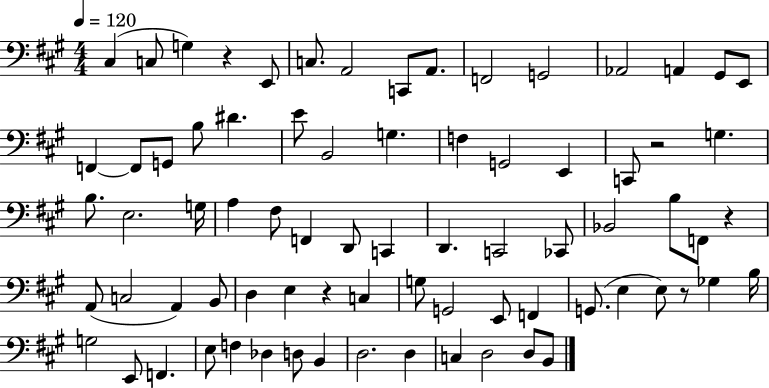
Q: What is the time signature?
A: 4/4